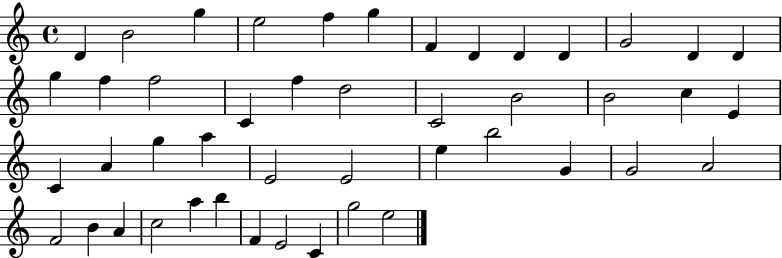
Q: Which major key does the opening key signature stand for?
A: C major